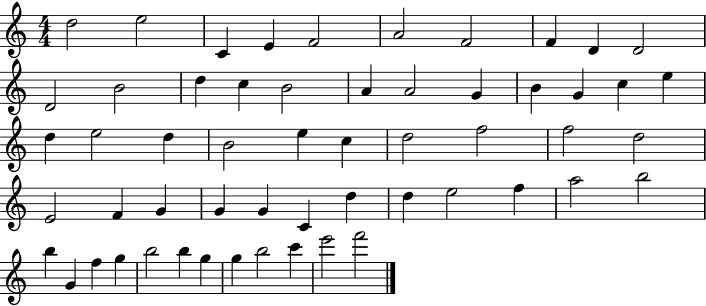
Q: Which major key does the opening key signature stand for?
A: C major